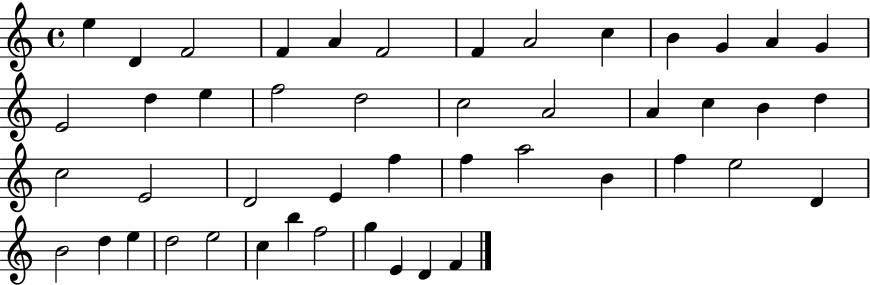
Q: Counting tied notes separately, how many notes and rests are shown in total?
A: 47